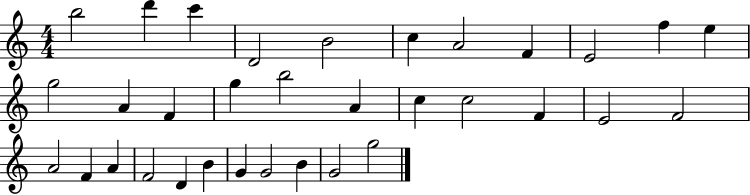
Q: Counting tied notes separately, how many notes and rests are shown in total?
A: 33